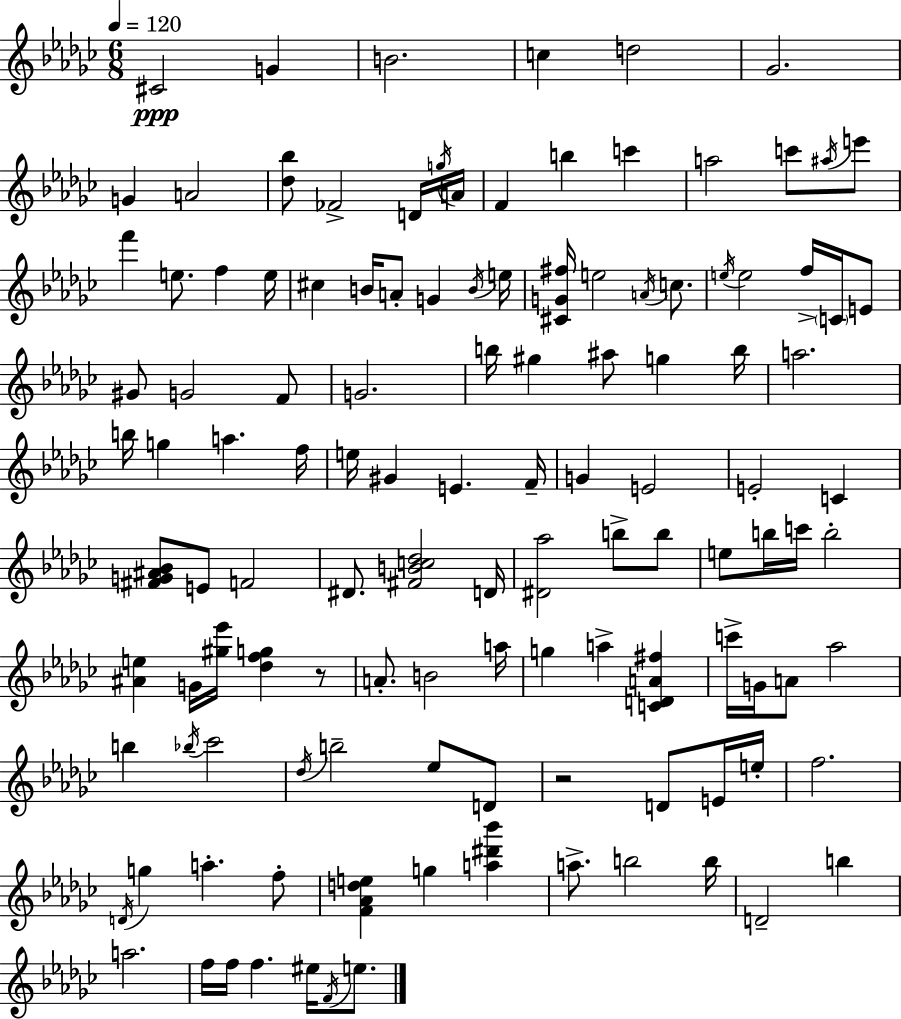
{
  \clef treble
  \numericTimeSignature
  \time 6/8
  \key ees \minor
  \tempo 4 = 120
  cis'2\ppp g'4 | b'2. | c''4 d''2 | ges'2. | \break g'4 a'2 | <des'' bes''>8 fes'2-> d'16 \acciaccatura { g''16 } a'16 | f'4 b''4 c'''4 | a''2 c'''8 \acciaccatura { ais''16 } e'''8 | \break f'''4 e''8. f''4 e''16 | cis''4 b'16 a'8-. g'4 \acciaccatura { b'16 } e''16 | <cis' g' fis''>16 e''2 \acciaccatura { a'16 } c''8. | \acciaccatura { e''16 } e''2 f''16-> \parenthesize c'16 e'8 | \break gis'8 g'2 f'8 | g'2. | b''16 gis''4 ais''8 g''4 b''16 | a''2. | \break b''16 g''4 a''4. f''16 | e''16 gis'4 e'4. f'16-- | g'4 e'2 | e'2-. c'4 | \break <fis' g' ais' bes'>8 e'8 f'2 | dis'8. <fis' b' c'' des''>2 d'16 | <dis' aes''>2 b''8-> b''8 | e''8 b''16 c'''16 b''2-. | \break <ais' e''>4 g'16 <gis'' ees'''>16 <des'' f'' g''>4 r8 | a'8.-. b'2 a''16 | g''4 a''4-> <c' d' a' fis''>4 | c'''16-> g'16 a'8 aes''2 | \break b''4 \acciaccatura { bes''16 } ces'''2 | \acciaccatura { des''16 } b''2-- ees''8 d'8 | r2 d'8 e'16 e''16-. | f''2. | \break \acciaccatura { d'16 } g''4 a''4.-. f''8-. | <f' aes' d'' e''>4 g''4 <a'' dis''' bes'''>4 | a''8.-> b''2 b''16 | d'2-- b''4 | \break a''2. | f''16 f''16 f''4. eis''16 \acciaccatura { f'16 } e''8. | \bar "|."
}